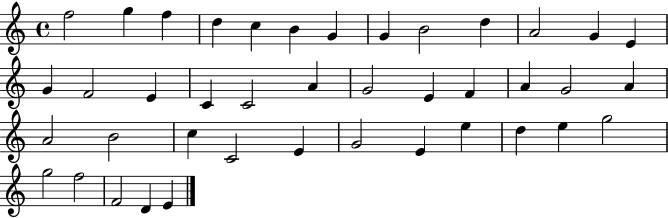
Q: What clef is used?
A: treble